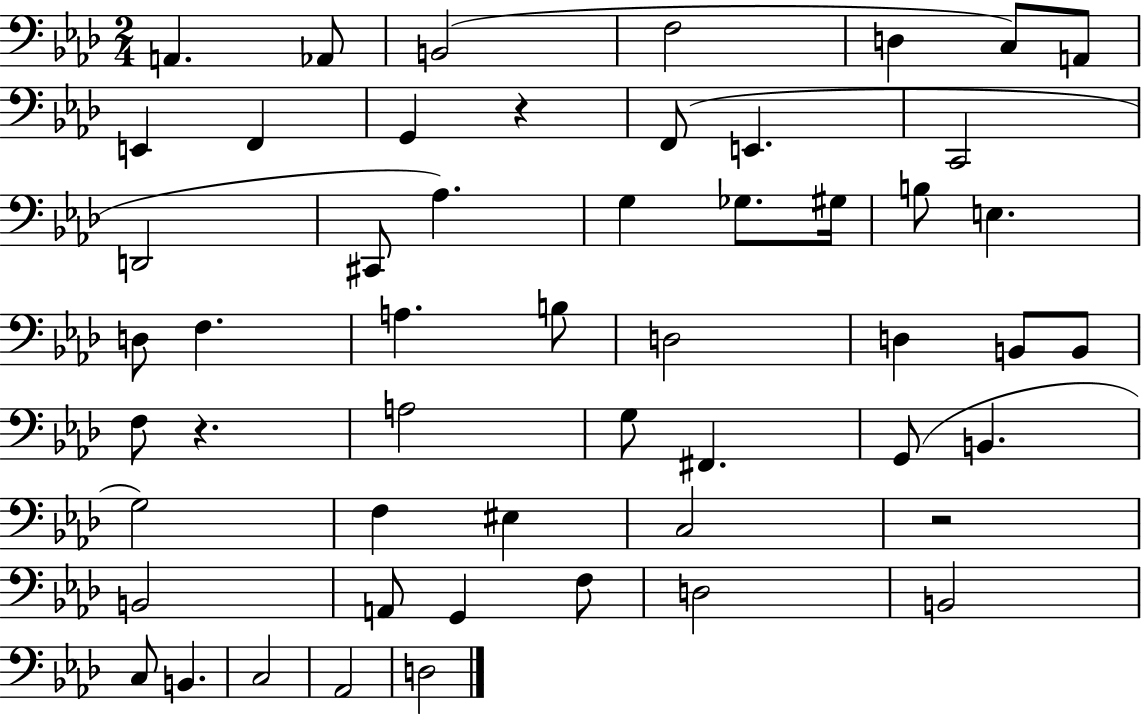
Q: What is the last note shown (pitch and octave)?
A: D3